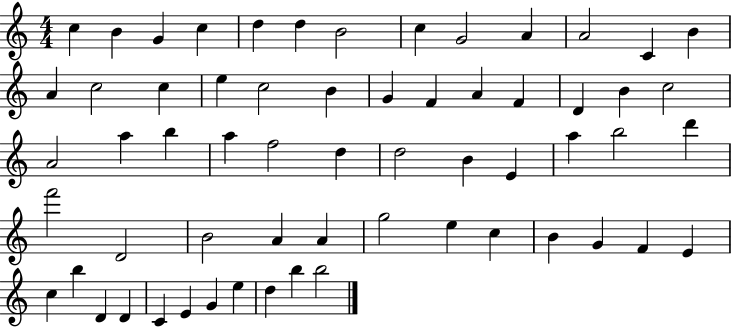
{
  \clef treble
  \numericTimeSignature
  \time 4/4
  \key c \major
  c''4 b'4 g'4 c''4 | d''4 d''4 b'2 | c''4 g'2 a'4 | a'2 c'4 b'4 | \break a'4 c''2 c''4 | e''4 c''2 b'4 | g'4 f'4 a'4 f'4 | d'4 b'4 c''2 | \break a'2 a''4 b''4 | a''4 f''2 d''4 | d''2 b'4 e'4 | a''4 b''2 d'''4 | \break f'''2 d'2 | b'2 a'4 a'4 | g''2 e''4 c''4 | b'4 g'4 f'4 e'4 | \break c''4 b''4 d'4 d'4 | c'4 e'4 g'4 e''4 | d''4 b''4 b''2 | \bar "|."
}